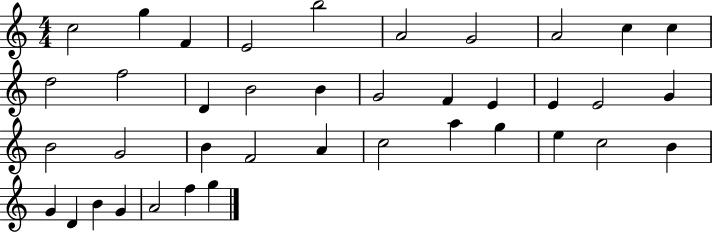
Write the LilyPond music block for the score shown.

{
  \clef treble
  \numericTimeSignature
  \time 4/4
  \key c \major
  c''2 g''4 f'4 | e'2 b''2 | a'2 g'2 | a'2 c''4 c''4 | \break d''2 f''2 | d'4 b'2 b'4 | g'2 f'4 e'4 | e'4 e'2 g'4 | \break b'2 g'2 | b'4 f'2 a'4 | c''2 a''4 g''4 | e''4 c''2 b'4 | \break g'4 d'4 b'4 g'4 | a'2 f''4 g''4 | \bar "|."
}